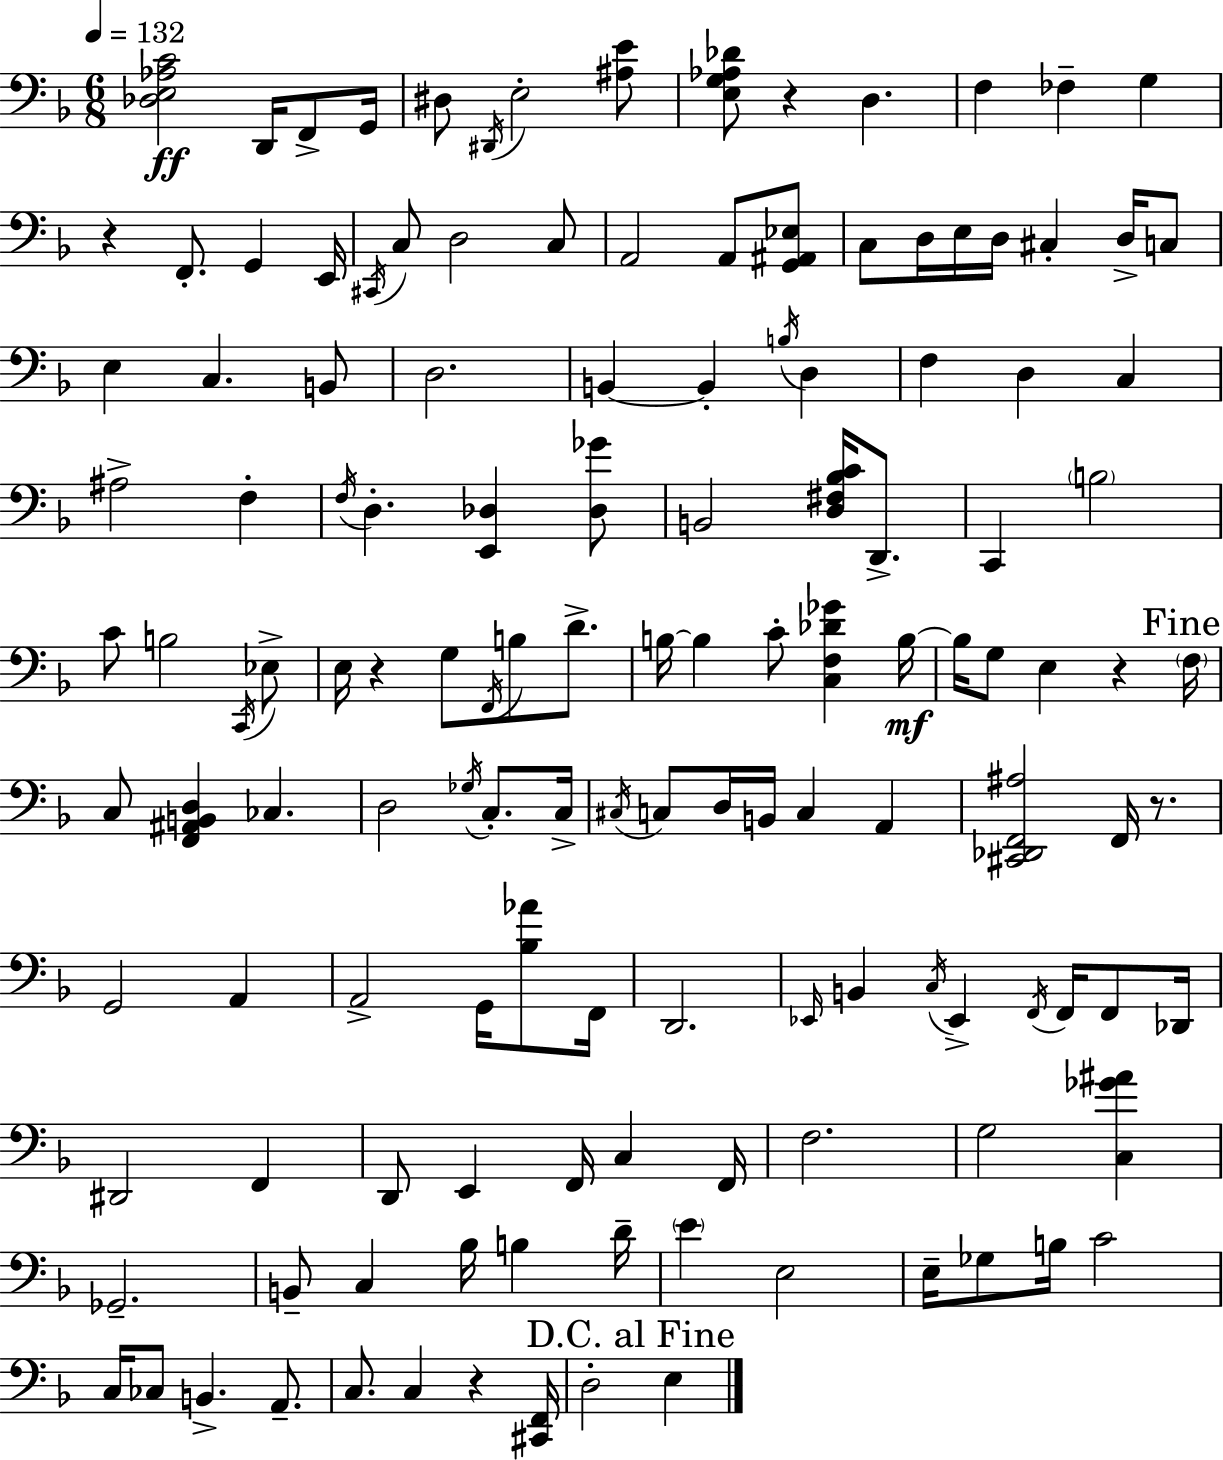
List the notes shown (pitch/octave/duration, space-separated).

[Db3,E3,Ab3,C4]/h D2/s F2/e G2/s D#3/e {D#2/s} E3/h [A#3,E4]/e [E3,G3,Ab3,Db4]/e R/q D3/q. F3/q Fb3/q G3/q R/q F2/e. G2/q E2/s {C#2/s} C3/e D3/h C3/e A2/h A2/e [G2,A#2,Eb3]/e C3/e D3/s E3/s D3/s C#3/q D3/s C3/e E3/q C3/q. B2/e D3/h. B2/q B2/q {B3/s} D3/q F3/q D3/q C3/q A#3/h F3/q {F3/s} D3/q. [E2,Db3]/q [Db3,Gb4]/e B2/h [D3,F#3,Bb3,C4]/s D2/e. C2/q B3/h C4/e B3/h {C2/s} Eb3/e E3/s R/q G3/e {F2/s} B3/e D4/e. B3/s B3/q C4/e [C3,F3,Db4,Gb4]/q B3/s B3/s G3/e E3/q R/q F3/s C3/e [F2,A#2,B2,D3]/q Cb3/q. D3/h {Gb3/s} C3/e. C3/s {C#3/s} C3/e D3/s B2/s C3/q A2/q [C#2,Db2,F2,A#3]/h F2/s R/e. G2/h A2/q A2/h G2/s [Bb3,Ab4]/e F2/s D2/h. {Eb2/s} B2/q {C3/s} Eb2/q {F2/s} F2/s F2/e Db2/s D#2/h F2/q D2/e E2/q F2/s C3/q F2/s F3/h. G3/h [C3,Gb4,A#4]/q Gb2/h. B2/e C3/q Bb3/s B3/q D4/s E4/q E3/h E3/s Gb3/e B3/s C4/h C3/s Cb3/e B2/q. A2/e. C3/e. C3/q R/q [C#2,F2]/s D3/h E3/q